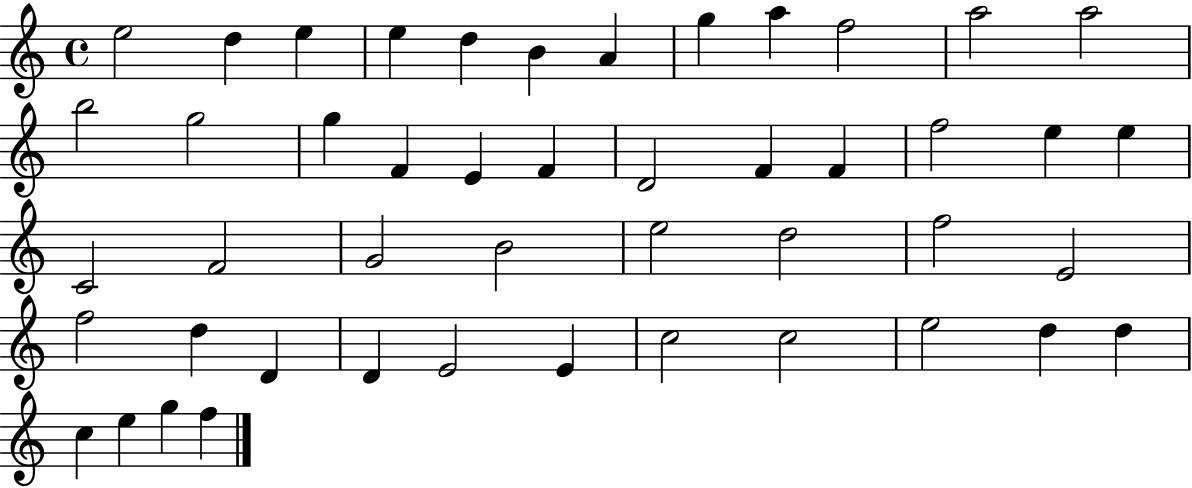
E5/h D5/q E5/q E5/q D5/q B4/q A4/q G5/q A5/q F5/h A5/h A5/h B5/h G5/h G5/q F4/q E4/q F4/q D4/h F4/q F4/q F5/h E5/q E5/q C4/h F4/h G4/h B4/h E5/h D5/h F5/h E4/h F5/h D5/q D4/q D4/q E4/h E4/q C5/h C5/h E5/h D5/q D5/q C5/q E5/q G5/q F5/q